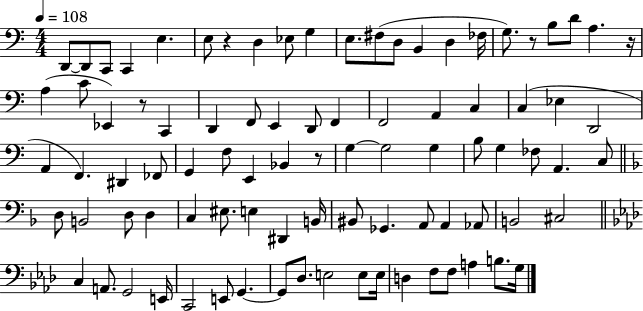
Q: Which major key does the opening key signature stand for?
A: C major